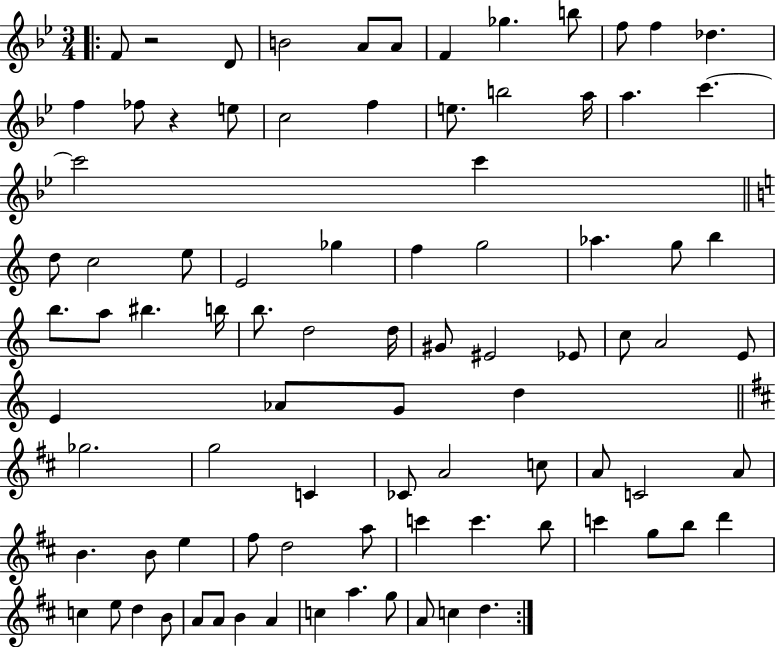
F4/e R/h D4/e B4/h A4/e A4/e F4/q Gb5/q. B5/e F5/e F5/q Db5/q. F5/q Fb5/e R/q E5/e C5/h F5/q E5/e. B5/h A5/s A5/q. C6/q. C6/h C6/q D5/e C5/h E5/e E4/h Gb5/q F5/q G5/h Ab5/q. G5/e B5/q B5/e. A5/e B#5/q. B5/s B5/e. D5/h D5/s G#4/e E#4/h Eb4/e C5/e A4/h E4/e E4/q Ab4/e G4/e D5/q Gb5/h. G5/h C4/q Cb4/e A4/h C5/e A4/e C4/h A4/e B4/q. B4/e E5/q F#5/e D5/h A5/e C6/q C6/q. B5/e C6/q G5/e B5/e D6/q C5/q E5/e D5/q B4/e A4/e A4/e B4/q A4/q C5/q A5/q. G5/e A4/e C5/q D5/q.